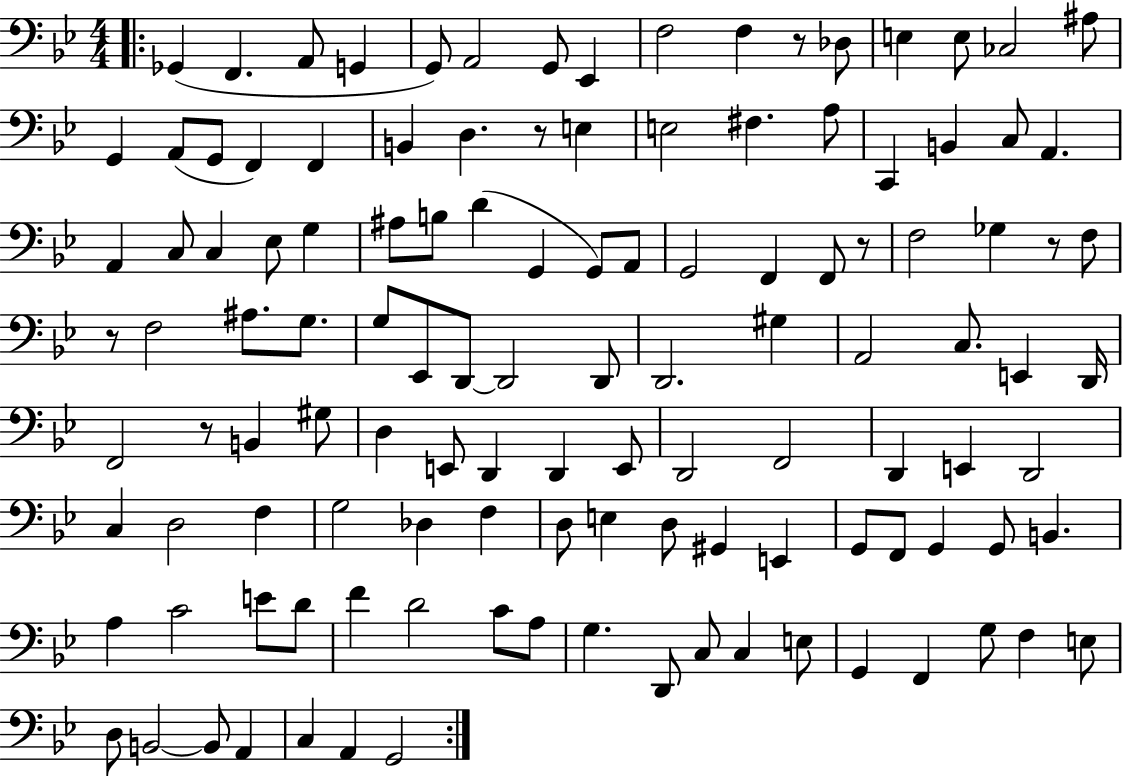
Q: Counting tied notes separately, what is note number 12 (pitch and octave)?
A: E3